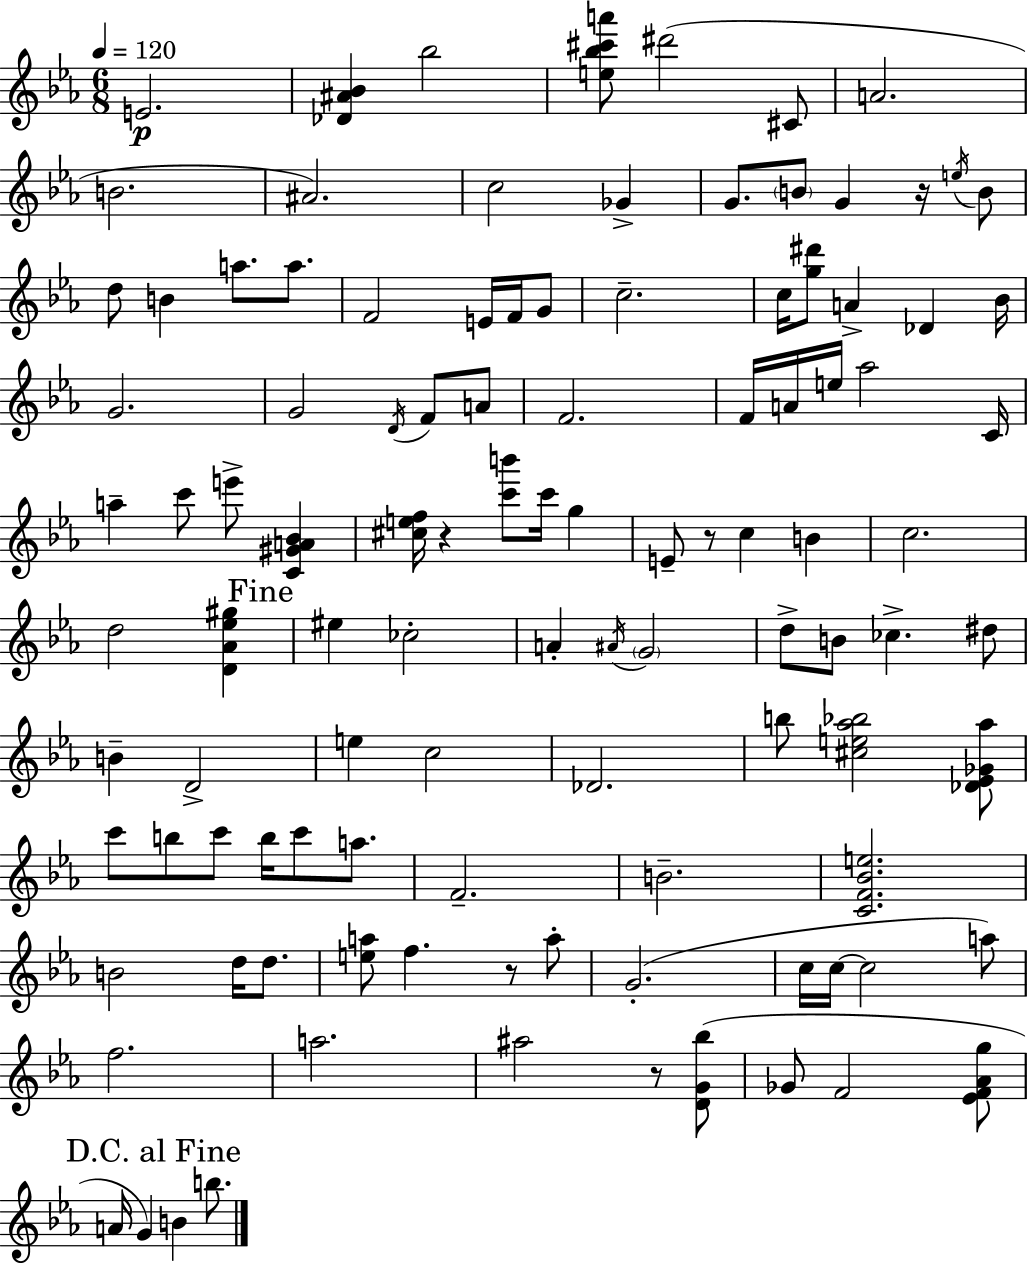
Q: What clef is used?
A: treble